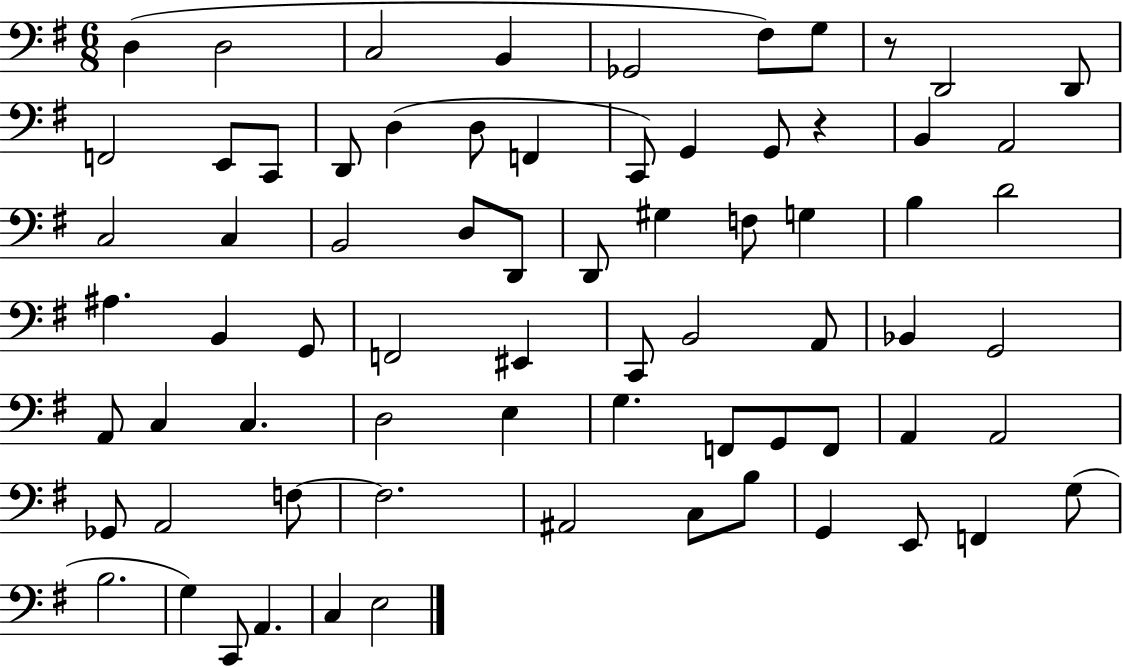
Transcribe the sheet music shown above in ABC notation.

X:1
T:
M:6/8
L:1/8
K:G clef=bass
(D,2 D,4 | C,4 B,,2 | _G,,4 F,) =G, | z D,,4 D,, |
=F,,4 E,, C,, | D,, (D,2 D, =F,,2 | C,,) G,,2 G,, z2 | B,,2 A,,4 |
C,4 C,2 | B,,4 D, D,, | D,, ^G,2 =F, =G,2 | B,2 D4 |
^A,3 B,,2 G,, | =F,,4 ^E,,2 | C,, B,,4 A,, | _B,,2 G,,4 |
A,, C,2 C,3 | D,4 E,2 | G,3 =F,, G,, =F,, | A,,2 A,,4 |
_G,, A,,4 =F,- | =F,6 | ^A,,4 C, B, | G,,2 E,, =F,,2 (G, |
B,6 | G,2) C,, A,,3 | C,2 E,4 |]